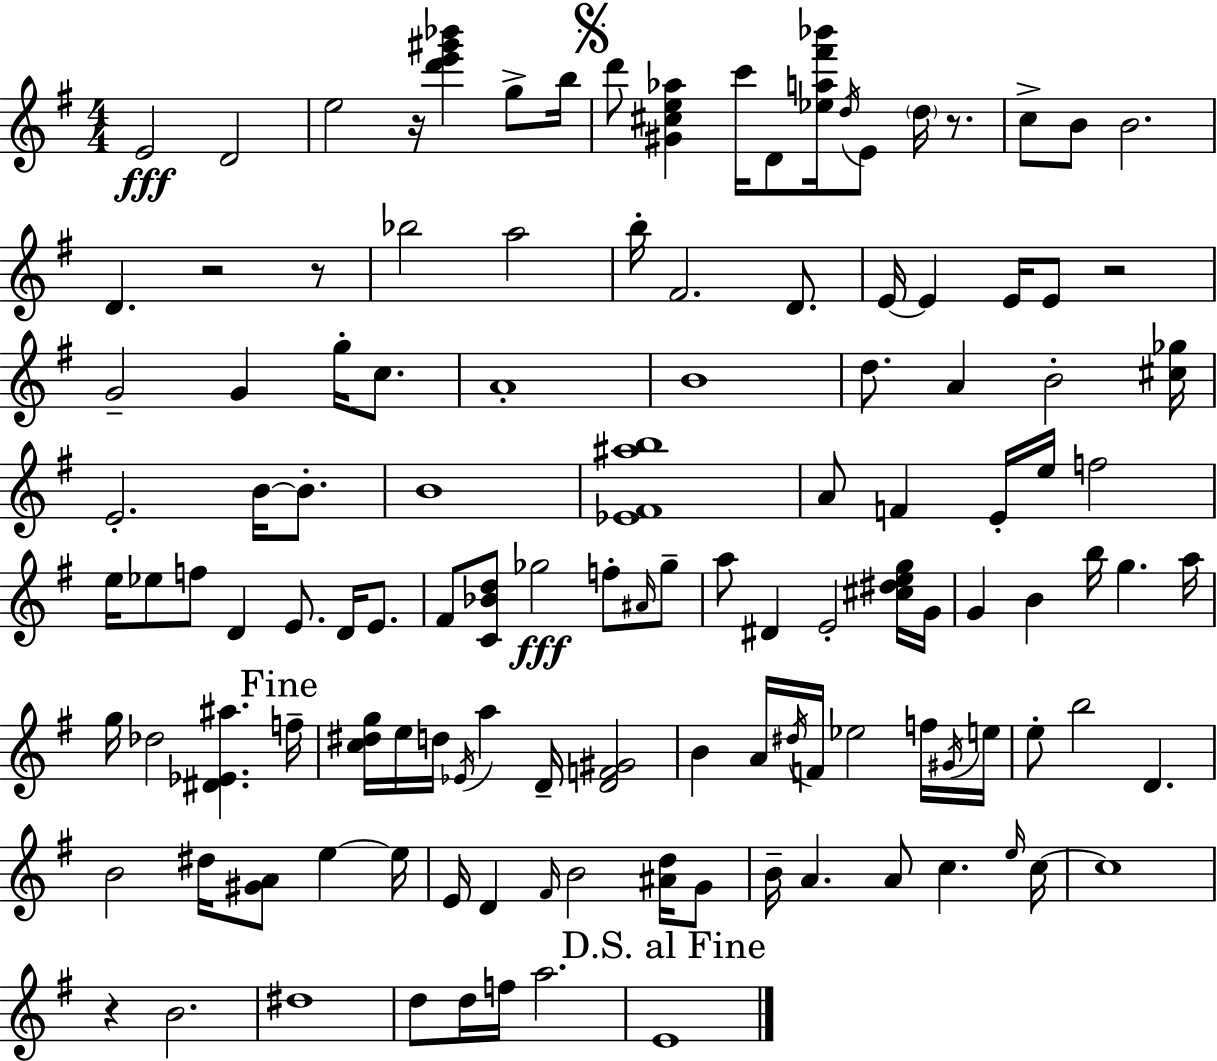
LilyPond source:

{
  \clef treble
  \numericTimeSignature
  \time 4/4
  \key e \minor
  e'2\fff d'2 | e''2 r16 <d''' e''' gis''' bes'''>4 g''8-> b''16 | \mark \markup { \musicglyph "scripts.segno" } d'''8 <gis' cis'' e'' aes''>4 c'''16 d'8 <ees'' a'' fis''' bes'''>16 \acciaccatura { d''16 } e'8 \parenthesize d''16 r8. | c''8-> b'8 b'2. | \break d'4. r2 r8 | bes''2 a''2 | b''16-. fis'2. d'8. | e'16~ e'4 e'16 e'8 r2 | \break g'2-- g'4 g''16-. c''8. | a'1-. | b'1 | d''8. a'4 b'2-. <cis'' ges''>16 | \break e'2.-. b'16~ b'8.-. | b'1 | <ees' fis' ais'' b''>1 | a'8 f'4 e'16-. e''16 f''2 | \break e''16 ees''8 f''8 d'4 e'8. d'16 e'8. | fis'8 <c' bes' d''>8 ges''2\fff f''8-. \grace { ais'16 } ges''8-- | a''8 dis'4 e'2-. <cis'' dis'' e'' g''>16 g'16 | g'4 b'4 b''16 g''4. a''16 | \break g''16 des''2 <dis' ees' ais''>4. f''16-- | \once \override Score.RehearsalMark.break-visibility = #begin-of-line-invisible \once \override Score.RehearsalMark.self-alignment-X = #RIGHT \mark "Fine" <c'' dis'' g''>16 e''16 d''16 \acciaccatura { ees'16 } a''4 d'16-- <d' f' gis'>2 | b'4 a'16 \acciaccatura { dis''16 } f'16 ees''2 f''16 \acciaccatura { gis'16 } e''16 | e''8-. b''2 d'4. | \break b'2 dis''16 <gis' a'>8 e''4~ e''16 | e'16 d'4 \grace { fis'16 } b'2 <ais' d''>16 g'8 | b'16-- a'4. a'8 c''4. \grace { e''16 } c''16~ | c''1 | \break r4 b'2. | dis''1 | d''8 d''16 f''16 a''2. | e'1 | \break \once \override Score.RehearsalMark.break-visibility = #begin-of-line-invisible \once \override Score.RehearsalMark.self-alignment-X = #RIGHT \mark "D.S. al Fine" \bar "|."
}